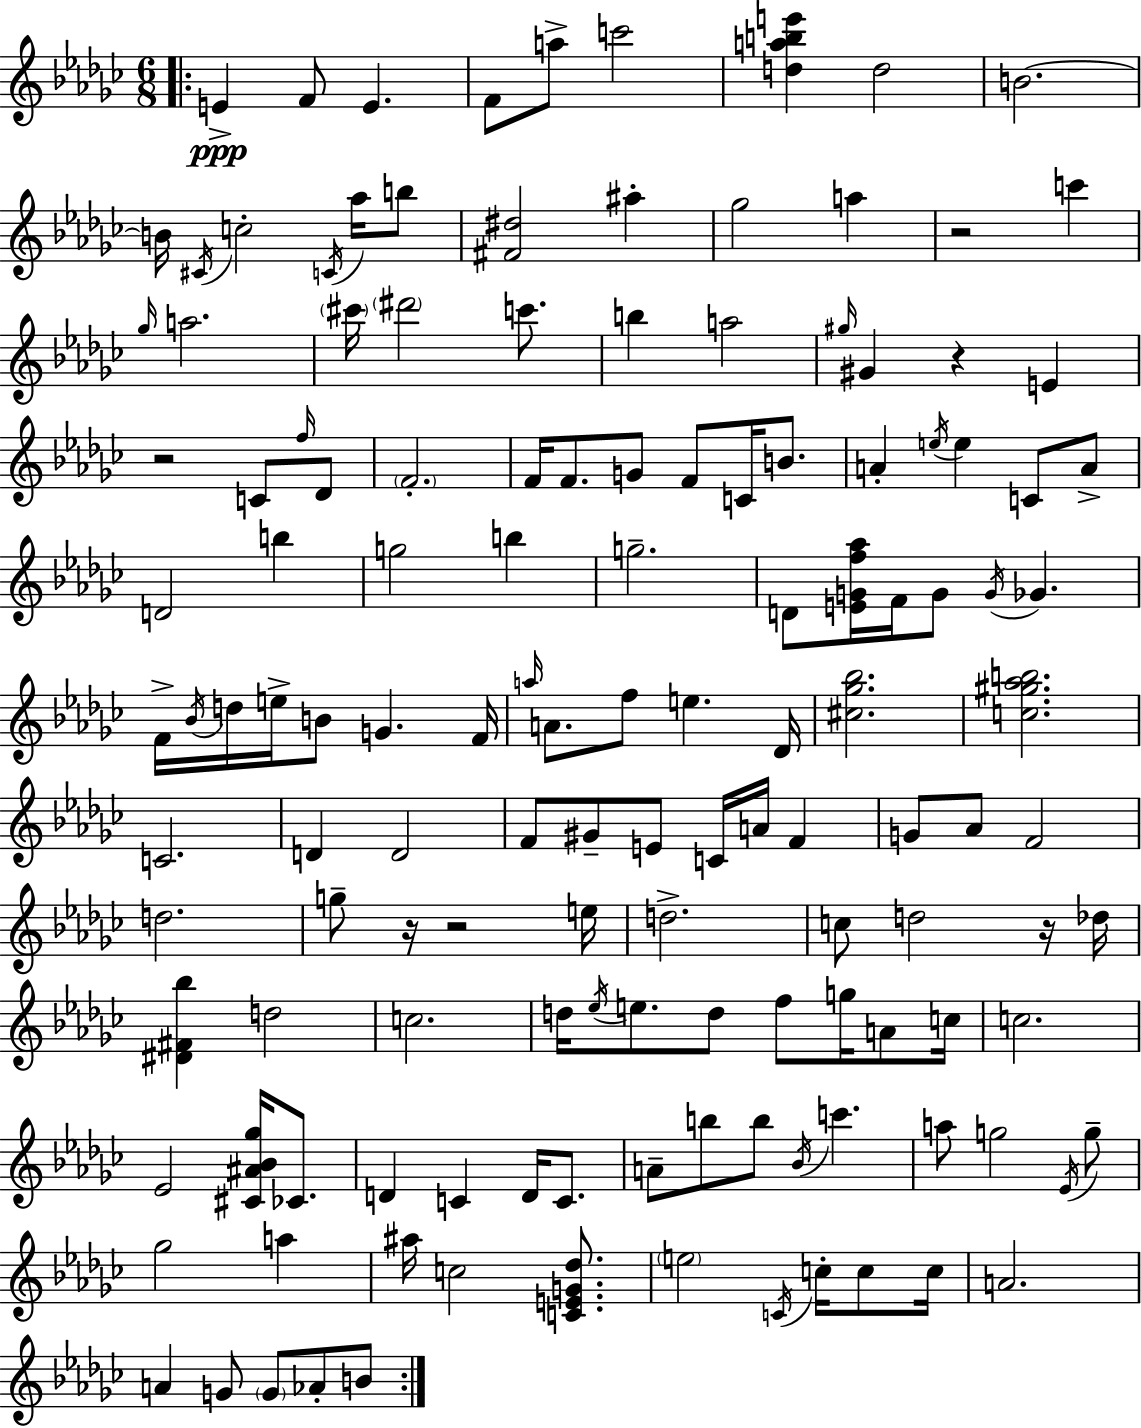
{
  \clef treble
  \numericTimeSignature
  \time 6/8
  \key ees \minor
  \repeat volta 2 { \bar ".|:" e'4->\ppp f'8 e'4. | f'8 a''8-> c'''2 | <d'' a'' b'' e'''>4 d''2 | b'2.~ | \break b'16 \acciaccatura { cis'16 } c''2-. \acciaccatura { c'16 } aes''16 b''8 | <fis' dis''>2 ais''4-. | ges''2 a''4 | r2 c'''4 | \break \grace { ges''16 } a''2. | \parenthesize cis'''16 \parenthesize dis'''2 c'''8. | b''4 a''2 | \grace { gis''16 } gis'4 r4 e'4 | \break r2 c'8 \grace { f''16 } des'8 | \parenthesize f'2.-. | f'16 f'8. g'8 f'8 c'16 b'8. | a'4-. \acciaccatura { e''16 } e''4 c'8 a'8-> | \break d'2 b''4 | g''2 b''4 | g''2.-- | d'8 <e' g' f'' aes''>16 f'16 g'8 \acciaccatura { g'16 } ges'4. | \break f'16-> \acciaccatura { bes'16 } d''16 e''16-> b'8 g'4. f'16 | \grace { a''16 } a'8. f''8 e''4. des'16 | <cis'' ges'' bes''>2. | <c'' gis'' aes'' b''>2. | \break c'2. | d'4 d'2 | f'8 gis'8-- e'8 c'16 a'16 f'4 | g'8 aes'8 f'2 | \break d''2. | g''8-- r16 r2 e''16 | d''2.-> | c''8 d''2 r16 des''16 | \break <dis' fis' bes''>4 d''2 | c''2. | d''16 \acciaccatura { ees''16 } e''8. d''8 f''8 g''16 a'8 c''16 | c''2. | \break ees'2 <cis' ais' bes' ges''>16 ces'8. | d'4 c'4 d'16 c'8. | a'8-- b''8 b''8 \acciaccatura { bes'16 } c'''4. | a''8 g''2 \acciaccatura { ees'16 } g''8-- | \break ges''2 a''4 | ais''16 c''2 <c' e' g' des''>8. | \parenthesize e''2 \acciaccatura { c'16 } c''16-. c''8 c''16 | a'2. | \break a'4 g'8 \parenthesize g'8 aes'8-. b'8 | }
}